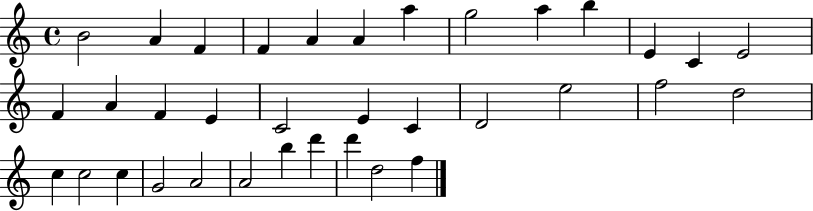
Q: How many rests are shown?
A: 0